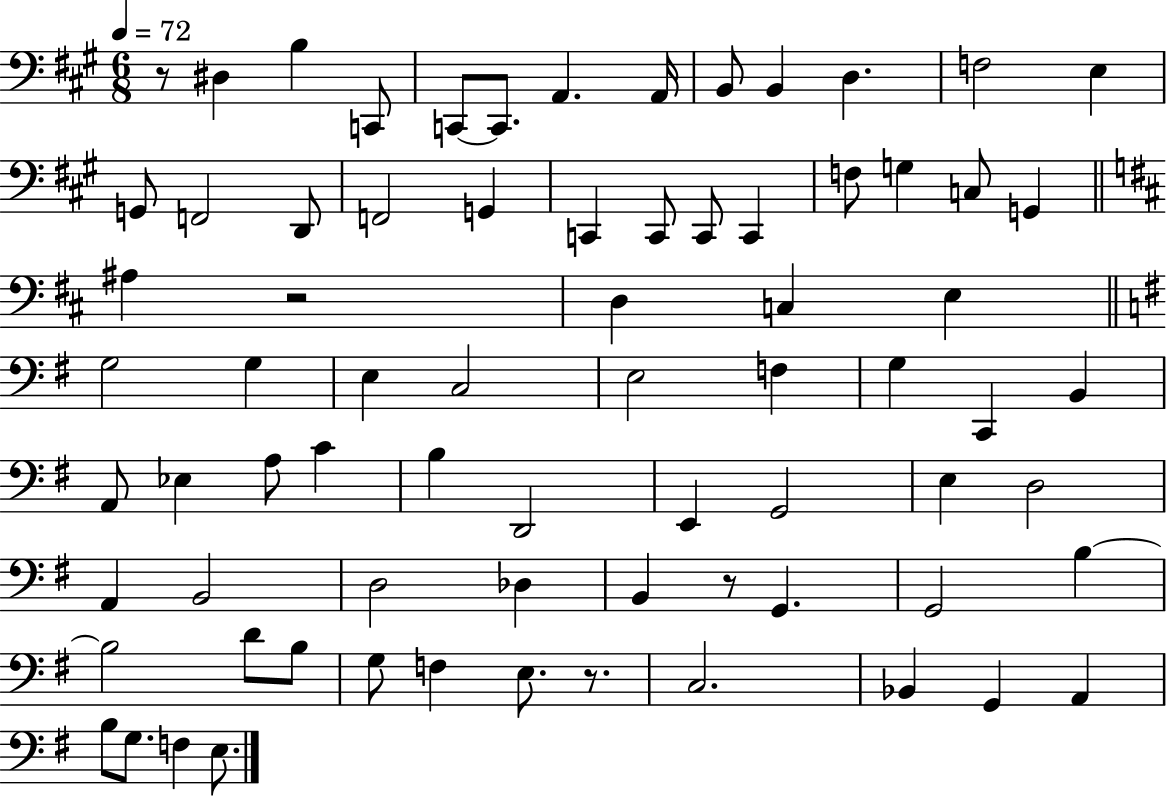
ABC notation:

X:1
T:
M:6/8
L:1/8
Q:1/4=72
K:A clef=bass
z ^D,2 B,2 =C,, | =C,,- =C,,3/2 A,,3 A,,/2 | B,, B,,2 D,3 | =F,4 E,2 |
=G,, =F,,4 D,, | =F,,4 =G,,2 | =C,,2 =C,, =C,, =C,,2 | =F, =G,2 =C, =G,,2 ||
K:D clef=bass
^A,2 z4 | D,2 =C,2 E,2 ||
K:Em clef=bass
G,4 G,2 | E,2 C,4 | E,4 =F,2 | G,2 C,,2 B,,2 |
A,, _E,2 A, C2 | B,2 D,,4 | E,,2 G,,4 | E,2 D,4 |
A,,2 B,,4 | D,4 _D,2 | B,,2 z G,,3 | G,,4 B,2- |
B,4 D B, | G, =F,2 E,3/2 z3/2 | C,6 | _B,,2 G,,2 A,,2 |
B, G,3/2 =F,2 E,3/2 |]